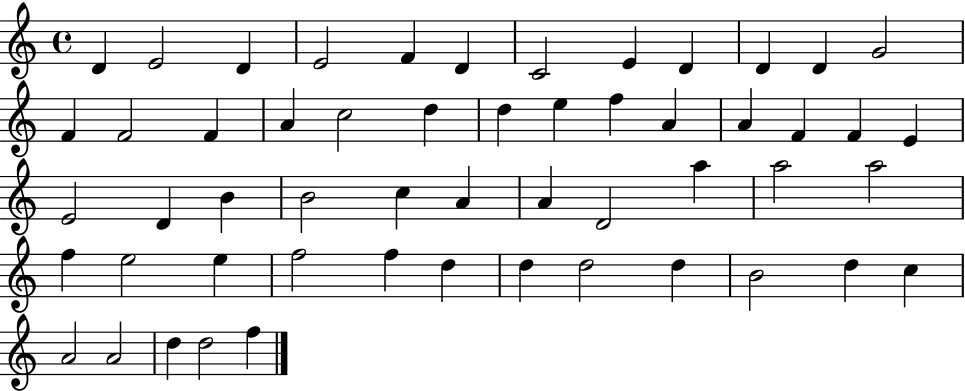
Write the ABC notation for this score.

X:1
T:
M:C
L:1/8
K:C
D2 E4 D2 | E4 F2 D2 | C4 E2 D2 | D2 D2 G4 |
F2 F4 F2 | A2 c4 d2 | d2 e2 f2 A2 | A2 F2 F2 E2 |
E4 D2 B2 | B4 c2 A2 | A2 D4 a2 | a4 a4 |
f2 e4 e2 | f4 f2 d2 | d2 d4 d2 | B4 d2 c2 |
A4 A4 | d2 d4 f2 |]